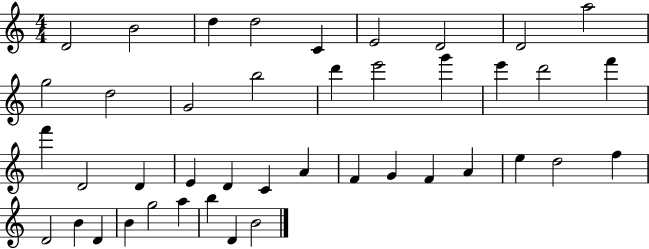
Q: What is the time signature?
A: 4/4